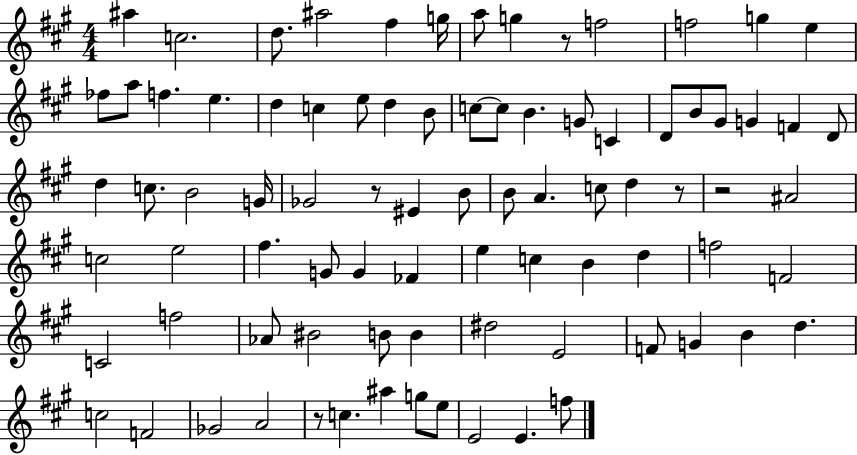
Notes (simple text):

A#5/q C5/h. D5/e. A#5/h F#5/q G5/s A5/e G5/q R/e F5/h F5/h G5/q E5/q Fb5/e A5/e F5/q. E5/q. D5/q C5/q E5/e D5/q B4/e C5/e C5/e B4/q. G4/e C4/q D4/e B4/e G#4/e G4/q F4/q D4/e D5/q C5/e. B4/h G4/s Gb4/h R/e E#4/q B4/e B4/e A4/q. C5/e D5/q R/e R/h A#4/h C5/h E5/h F#5/q. G4/e G4/q Fb4/q E5/q C5/q B4/q D5/q F5/h F4/h C4/h F5/h Ab4/e B#4/h B4/e B4/q D#5/h E4/h F4/e G4/q B4/q D5/q. C5/h F4/h Gb4/h A4/h R/e C5/q. A#5/q G5/e E5/e E4/h E4/q. F5/e